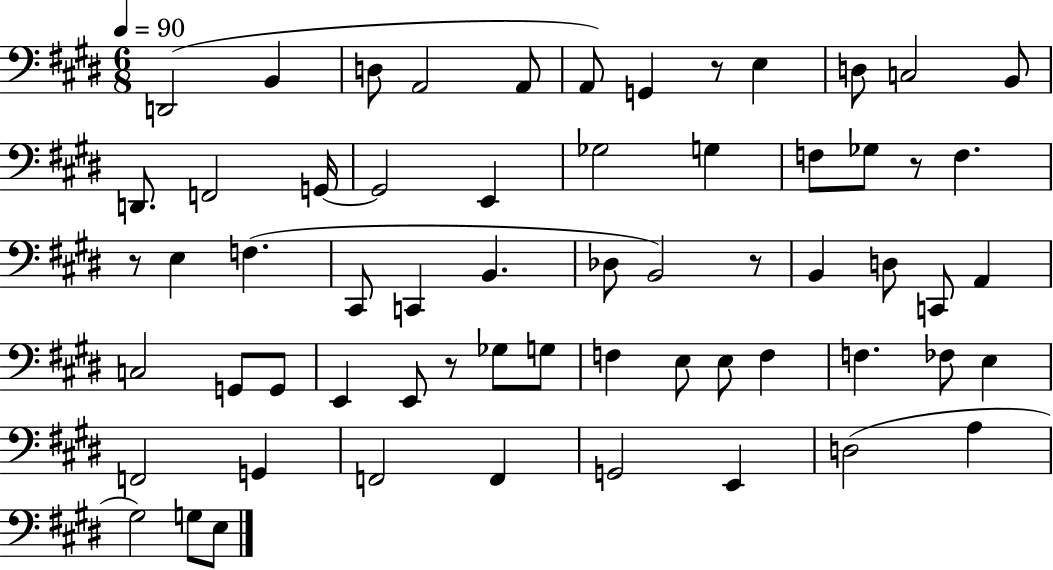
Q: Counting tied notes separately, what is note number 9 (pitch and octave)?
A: D3